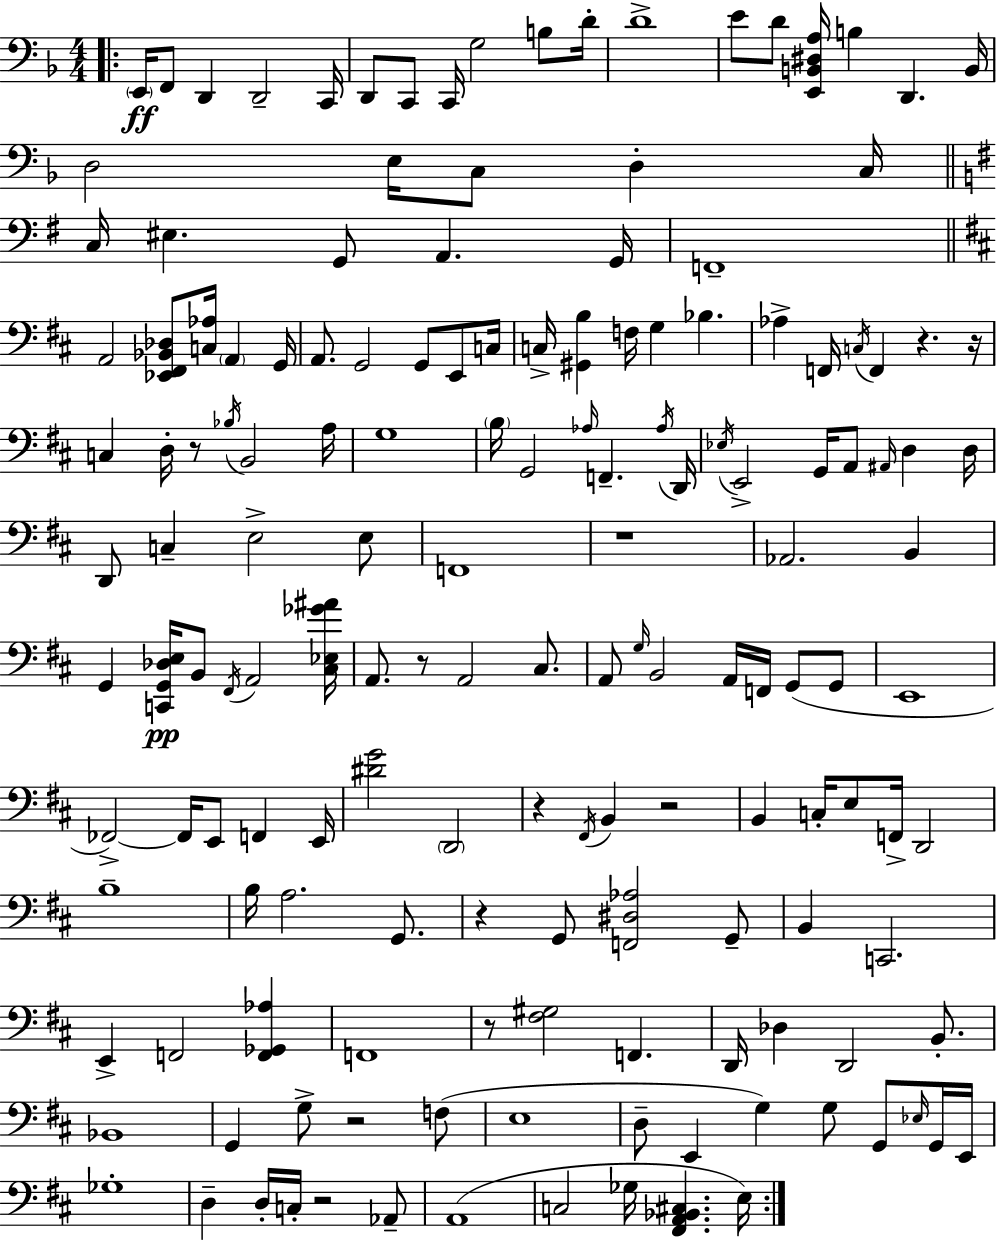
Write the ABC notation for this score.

X:1
T:
M:4/4
L:1/8
K:Dm clef=bass
|: !ff!E,,/2 F,, D,,2 !tenuto!D,,4 C,,/2 | D,, C,, C,,/2 G,4 =B, .D/2 | !accent!D8 | E D [E,,=B,,^D,A,]/2 =B,2 =D,,3 =B,,/2 |
D,4 E,/2 C, .D,2 C,/2 ||
K:Em clef=bass
C,/2 ^E,3 G,, A,,3 G,,/2 | !tenuto!=F,,8 ||
K:D clef=bass
A,,4 [_E,,F,,_B,,_D,] [=C,_A,]/2 =A,,2 G,,/2 | A,,3/2 G,,4 G,, E,, =C,/2 | !accent!=C,/2 [^G,,B,]2 =F,/2 =G,2 _B,3 | !accent!_A,2 =F,,/2 {/=C,/2} =F,,2 z3 z/2 |
=C,2 .D,/2 z {/_B,/2} =B,,4 A,/2 | G,8 | B,/2 G,,4 {_A,/2} !tenuto!=F,,3 {/_A,/2} D,,/2 | {/_E,/2} !accent!=E,,4 G,,/2 A,, {^A,,/2} D,2 D,/2 |
D,, !tenuto!=C,2 !accent!E,4 E, | =F,,8 | z8 | _A,,6 B,,2 |
G,,2 !pp![=C,,G,,_D,E,]/2 B,, {/F,,/2} A,,4 [^C,_E,_G^A]/2 | A,,3/2 z A,,4 C,3/2 | A,, {G,/2} B,,4 A,,/2 =F,,/2 (G,, G,, | E,,8 |
!accent!_F,,4-) _F,,/2 E,, =F,,2 E,,/2 | [^DG]4 =D,,4 | z2 {/F,,/2} B,,2 z4 | B,,2 .=C,/2 E, !accent!=F,,/2 D,,4 |
!tenuto!B,8 | B,/2 A,6 G,,3/2 | z2 G,, [=F,,^D,_A,]4 !tenuto!G,, | B,,2 =C,,6 |
!accent!E,,2 =F,,4 [=F,,_G,,_A,]2 | =F,,8 | z [F,^G,]4 =F,,3 | D,,/2 _D,2 =D,,4 .B,,3/2 |
_B,,8 | G,,2 !accent!G, z4 (=F, | E,8 | !tenuto!D, E,,2 G,2) G, G,, {_E,/2} G,,/2 =E,,/2 |
._G,8 | !tenuto!D,2 .D,/2 .=C,/2 z4 !tenuto!_A,, | (A,,8 | =C,4 _G,/2 [F,,A,,_B,,^C,]3 E,/2) :|